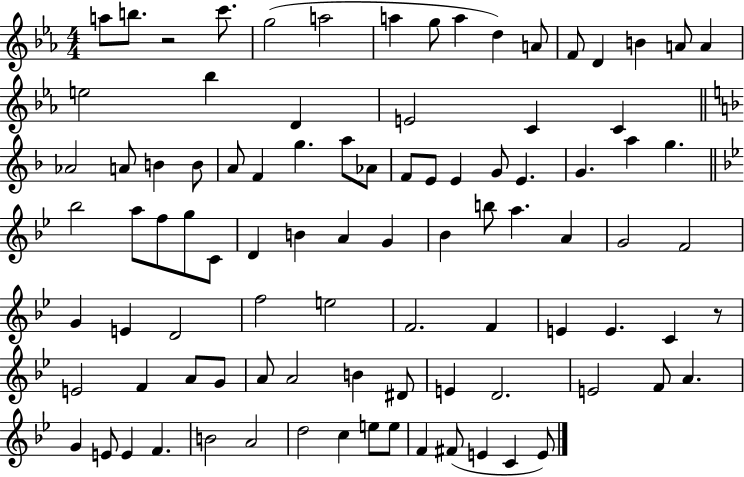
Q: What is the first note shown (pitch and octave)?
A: A5